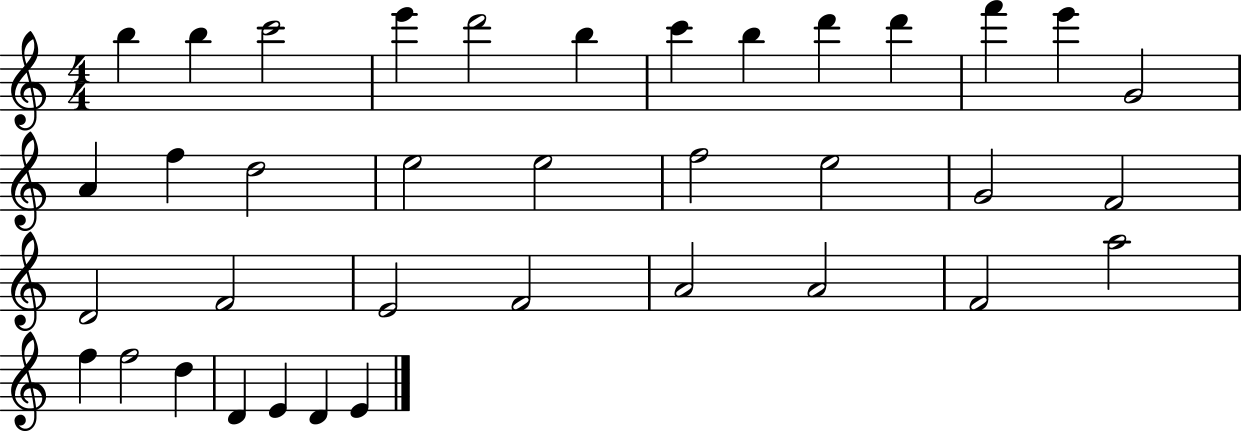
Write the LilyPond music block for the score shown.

{
  \clef treble
  \numericTimeSignature
  \time 4/4
  \key c \major
  b''4 b''4 c'''2 | e'''4 d'''2 b''4 | c'''4 b''4 d'''4 d'''4 | f'''4 e'''4 g'2 | \break a'4 f''4 d''2 | e''2 e''2 | f''2 e''2 | g'2 f'2 | \break d'2 f'2 | e'2 f'2 | a'2 a'2 | f'2 a''2 | \break f''4 f''2 d''4 | d'4 e'4 d'4 e'4 | \bar "|."
}